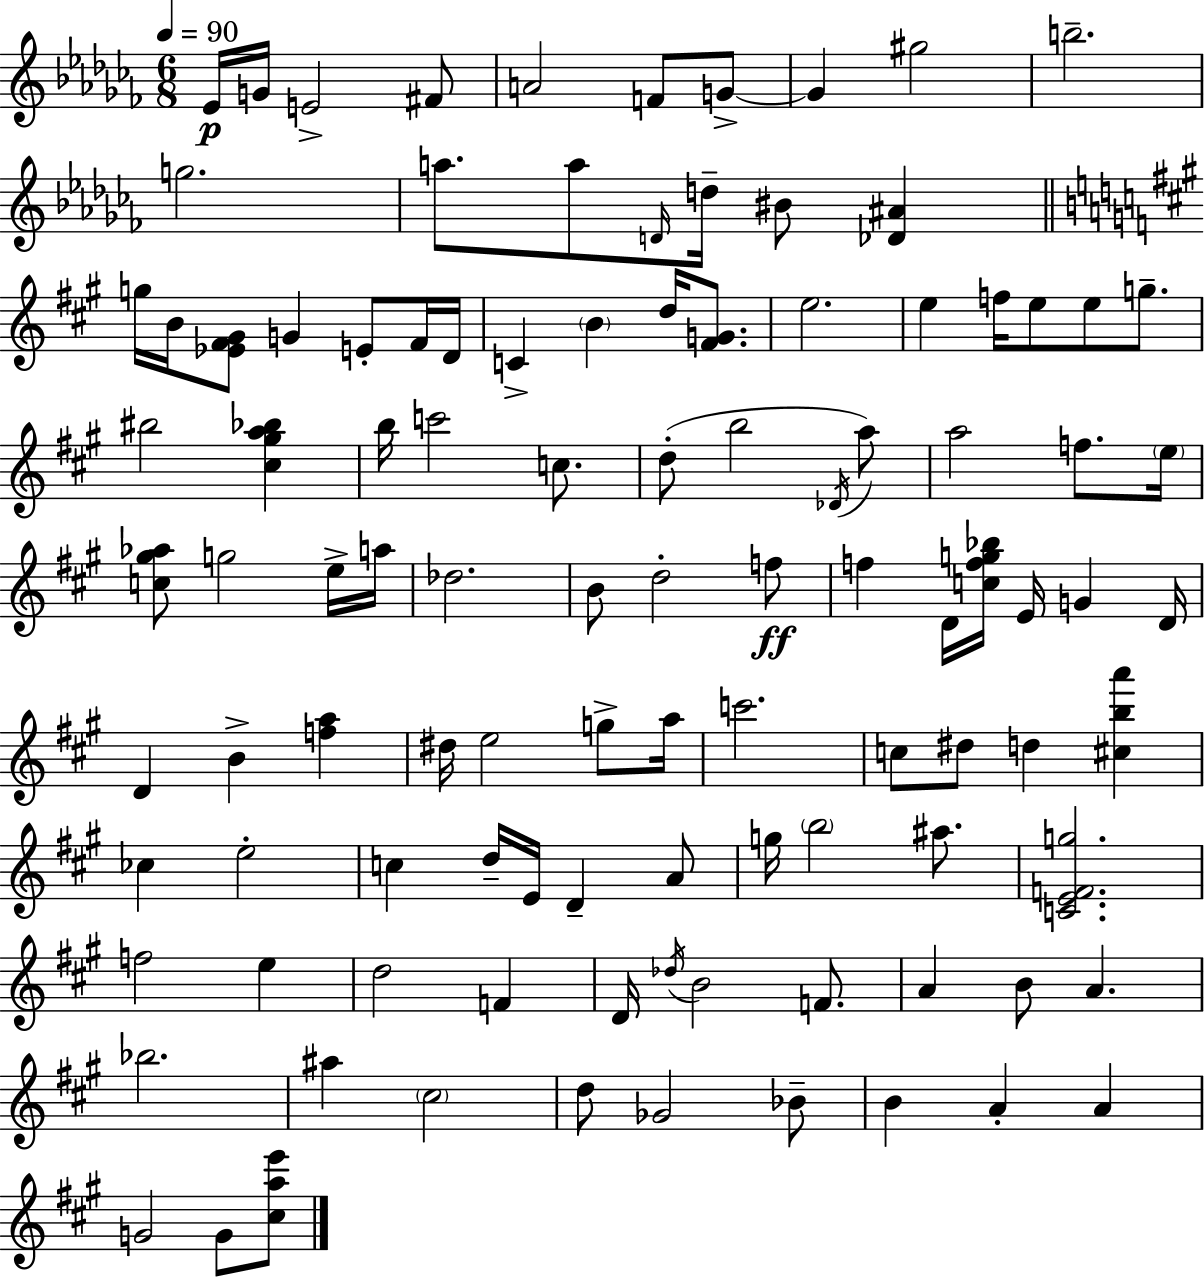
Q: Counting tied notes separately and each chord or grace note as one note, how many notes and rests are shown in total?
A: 106